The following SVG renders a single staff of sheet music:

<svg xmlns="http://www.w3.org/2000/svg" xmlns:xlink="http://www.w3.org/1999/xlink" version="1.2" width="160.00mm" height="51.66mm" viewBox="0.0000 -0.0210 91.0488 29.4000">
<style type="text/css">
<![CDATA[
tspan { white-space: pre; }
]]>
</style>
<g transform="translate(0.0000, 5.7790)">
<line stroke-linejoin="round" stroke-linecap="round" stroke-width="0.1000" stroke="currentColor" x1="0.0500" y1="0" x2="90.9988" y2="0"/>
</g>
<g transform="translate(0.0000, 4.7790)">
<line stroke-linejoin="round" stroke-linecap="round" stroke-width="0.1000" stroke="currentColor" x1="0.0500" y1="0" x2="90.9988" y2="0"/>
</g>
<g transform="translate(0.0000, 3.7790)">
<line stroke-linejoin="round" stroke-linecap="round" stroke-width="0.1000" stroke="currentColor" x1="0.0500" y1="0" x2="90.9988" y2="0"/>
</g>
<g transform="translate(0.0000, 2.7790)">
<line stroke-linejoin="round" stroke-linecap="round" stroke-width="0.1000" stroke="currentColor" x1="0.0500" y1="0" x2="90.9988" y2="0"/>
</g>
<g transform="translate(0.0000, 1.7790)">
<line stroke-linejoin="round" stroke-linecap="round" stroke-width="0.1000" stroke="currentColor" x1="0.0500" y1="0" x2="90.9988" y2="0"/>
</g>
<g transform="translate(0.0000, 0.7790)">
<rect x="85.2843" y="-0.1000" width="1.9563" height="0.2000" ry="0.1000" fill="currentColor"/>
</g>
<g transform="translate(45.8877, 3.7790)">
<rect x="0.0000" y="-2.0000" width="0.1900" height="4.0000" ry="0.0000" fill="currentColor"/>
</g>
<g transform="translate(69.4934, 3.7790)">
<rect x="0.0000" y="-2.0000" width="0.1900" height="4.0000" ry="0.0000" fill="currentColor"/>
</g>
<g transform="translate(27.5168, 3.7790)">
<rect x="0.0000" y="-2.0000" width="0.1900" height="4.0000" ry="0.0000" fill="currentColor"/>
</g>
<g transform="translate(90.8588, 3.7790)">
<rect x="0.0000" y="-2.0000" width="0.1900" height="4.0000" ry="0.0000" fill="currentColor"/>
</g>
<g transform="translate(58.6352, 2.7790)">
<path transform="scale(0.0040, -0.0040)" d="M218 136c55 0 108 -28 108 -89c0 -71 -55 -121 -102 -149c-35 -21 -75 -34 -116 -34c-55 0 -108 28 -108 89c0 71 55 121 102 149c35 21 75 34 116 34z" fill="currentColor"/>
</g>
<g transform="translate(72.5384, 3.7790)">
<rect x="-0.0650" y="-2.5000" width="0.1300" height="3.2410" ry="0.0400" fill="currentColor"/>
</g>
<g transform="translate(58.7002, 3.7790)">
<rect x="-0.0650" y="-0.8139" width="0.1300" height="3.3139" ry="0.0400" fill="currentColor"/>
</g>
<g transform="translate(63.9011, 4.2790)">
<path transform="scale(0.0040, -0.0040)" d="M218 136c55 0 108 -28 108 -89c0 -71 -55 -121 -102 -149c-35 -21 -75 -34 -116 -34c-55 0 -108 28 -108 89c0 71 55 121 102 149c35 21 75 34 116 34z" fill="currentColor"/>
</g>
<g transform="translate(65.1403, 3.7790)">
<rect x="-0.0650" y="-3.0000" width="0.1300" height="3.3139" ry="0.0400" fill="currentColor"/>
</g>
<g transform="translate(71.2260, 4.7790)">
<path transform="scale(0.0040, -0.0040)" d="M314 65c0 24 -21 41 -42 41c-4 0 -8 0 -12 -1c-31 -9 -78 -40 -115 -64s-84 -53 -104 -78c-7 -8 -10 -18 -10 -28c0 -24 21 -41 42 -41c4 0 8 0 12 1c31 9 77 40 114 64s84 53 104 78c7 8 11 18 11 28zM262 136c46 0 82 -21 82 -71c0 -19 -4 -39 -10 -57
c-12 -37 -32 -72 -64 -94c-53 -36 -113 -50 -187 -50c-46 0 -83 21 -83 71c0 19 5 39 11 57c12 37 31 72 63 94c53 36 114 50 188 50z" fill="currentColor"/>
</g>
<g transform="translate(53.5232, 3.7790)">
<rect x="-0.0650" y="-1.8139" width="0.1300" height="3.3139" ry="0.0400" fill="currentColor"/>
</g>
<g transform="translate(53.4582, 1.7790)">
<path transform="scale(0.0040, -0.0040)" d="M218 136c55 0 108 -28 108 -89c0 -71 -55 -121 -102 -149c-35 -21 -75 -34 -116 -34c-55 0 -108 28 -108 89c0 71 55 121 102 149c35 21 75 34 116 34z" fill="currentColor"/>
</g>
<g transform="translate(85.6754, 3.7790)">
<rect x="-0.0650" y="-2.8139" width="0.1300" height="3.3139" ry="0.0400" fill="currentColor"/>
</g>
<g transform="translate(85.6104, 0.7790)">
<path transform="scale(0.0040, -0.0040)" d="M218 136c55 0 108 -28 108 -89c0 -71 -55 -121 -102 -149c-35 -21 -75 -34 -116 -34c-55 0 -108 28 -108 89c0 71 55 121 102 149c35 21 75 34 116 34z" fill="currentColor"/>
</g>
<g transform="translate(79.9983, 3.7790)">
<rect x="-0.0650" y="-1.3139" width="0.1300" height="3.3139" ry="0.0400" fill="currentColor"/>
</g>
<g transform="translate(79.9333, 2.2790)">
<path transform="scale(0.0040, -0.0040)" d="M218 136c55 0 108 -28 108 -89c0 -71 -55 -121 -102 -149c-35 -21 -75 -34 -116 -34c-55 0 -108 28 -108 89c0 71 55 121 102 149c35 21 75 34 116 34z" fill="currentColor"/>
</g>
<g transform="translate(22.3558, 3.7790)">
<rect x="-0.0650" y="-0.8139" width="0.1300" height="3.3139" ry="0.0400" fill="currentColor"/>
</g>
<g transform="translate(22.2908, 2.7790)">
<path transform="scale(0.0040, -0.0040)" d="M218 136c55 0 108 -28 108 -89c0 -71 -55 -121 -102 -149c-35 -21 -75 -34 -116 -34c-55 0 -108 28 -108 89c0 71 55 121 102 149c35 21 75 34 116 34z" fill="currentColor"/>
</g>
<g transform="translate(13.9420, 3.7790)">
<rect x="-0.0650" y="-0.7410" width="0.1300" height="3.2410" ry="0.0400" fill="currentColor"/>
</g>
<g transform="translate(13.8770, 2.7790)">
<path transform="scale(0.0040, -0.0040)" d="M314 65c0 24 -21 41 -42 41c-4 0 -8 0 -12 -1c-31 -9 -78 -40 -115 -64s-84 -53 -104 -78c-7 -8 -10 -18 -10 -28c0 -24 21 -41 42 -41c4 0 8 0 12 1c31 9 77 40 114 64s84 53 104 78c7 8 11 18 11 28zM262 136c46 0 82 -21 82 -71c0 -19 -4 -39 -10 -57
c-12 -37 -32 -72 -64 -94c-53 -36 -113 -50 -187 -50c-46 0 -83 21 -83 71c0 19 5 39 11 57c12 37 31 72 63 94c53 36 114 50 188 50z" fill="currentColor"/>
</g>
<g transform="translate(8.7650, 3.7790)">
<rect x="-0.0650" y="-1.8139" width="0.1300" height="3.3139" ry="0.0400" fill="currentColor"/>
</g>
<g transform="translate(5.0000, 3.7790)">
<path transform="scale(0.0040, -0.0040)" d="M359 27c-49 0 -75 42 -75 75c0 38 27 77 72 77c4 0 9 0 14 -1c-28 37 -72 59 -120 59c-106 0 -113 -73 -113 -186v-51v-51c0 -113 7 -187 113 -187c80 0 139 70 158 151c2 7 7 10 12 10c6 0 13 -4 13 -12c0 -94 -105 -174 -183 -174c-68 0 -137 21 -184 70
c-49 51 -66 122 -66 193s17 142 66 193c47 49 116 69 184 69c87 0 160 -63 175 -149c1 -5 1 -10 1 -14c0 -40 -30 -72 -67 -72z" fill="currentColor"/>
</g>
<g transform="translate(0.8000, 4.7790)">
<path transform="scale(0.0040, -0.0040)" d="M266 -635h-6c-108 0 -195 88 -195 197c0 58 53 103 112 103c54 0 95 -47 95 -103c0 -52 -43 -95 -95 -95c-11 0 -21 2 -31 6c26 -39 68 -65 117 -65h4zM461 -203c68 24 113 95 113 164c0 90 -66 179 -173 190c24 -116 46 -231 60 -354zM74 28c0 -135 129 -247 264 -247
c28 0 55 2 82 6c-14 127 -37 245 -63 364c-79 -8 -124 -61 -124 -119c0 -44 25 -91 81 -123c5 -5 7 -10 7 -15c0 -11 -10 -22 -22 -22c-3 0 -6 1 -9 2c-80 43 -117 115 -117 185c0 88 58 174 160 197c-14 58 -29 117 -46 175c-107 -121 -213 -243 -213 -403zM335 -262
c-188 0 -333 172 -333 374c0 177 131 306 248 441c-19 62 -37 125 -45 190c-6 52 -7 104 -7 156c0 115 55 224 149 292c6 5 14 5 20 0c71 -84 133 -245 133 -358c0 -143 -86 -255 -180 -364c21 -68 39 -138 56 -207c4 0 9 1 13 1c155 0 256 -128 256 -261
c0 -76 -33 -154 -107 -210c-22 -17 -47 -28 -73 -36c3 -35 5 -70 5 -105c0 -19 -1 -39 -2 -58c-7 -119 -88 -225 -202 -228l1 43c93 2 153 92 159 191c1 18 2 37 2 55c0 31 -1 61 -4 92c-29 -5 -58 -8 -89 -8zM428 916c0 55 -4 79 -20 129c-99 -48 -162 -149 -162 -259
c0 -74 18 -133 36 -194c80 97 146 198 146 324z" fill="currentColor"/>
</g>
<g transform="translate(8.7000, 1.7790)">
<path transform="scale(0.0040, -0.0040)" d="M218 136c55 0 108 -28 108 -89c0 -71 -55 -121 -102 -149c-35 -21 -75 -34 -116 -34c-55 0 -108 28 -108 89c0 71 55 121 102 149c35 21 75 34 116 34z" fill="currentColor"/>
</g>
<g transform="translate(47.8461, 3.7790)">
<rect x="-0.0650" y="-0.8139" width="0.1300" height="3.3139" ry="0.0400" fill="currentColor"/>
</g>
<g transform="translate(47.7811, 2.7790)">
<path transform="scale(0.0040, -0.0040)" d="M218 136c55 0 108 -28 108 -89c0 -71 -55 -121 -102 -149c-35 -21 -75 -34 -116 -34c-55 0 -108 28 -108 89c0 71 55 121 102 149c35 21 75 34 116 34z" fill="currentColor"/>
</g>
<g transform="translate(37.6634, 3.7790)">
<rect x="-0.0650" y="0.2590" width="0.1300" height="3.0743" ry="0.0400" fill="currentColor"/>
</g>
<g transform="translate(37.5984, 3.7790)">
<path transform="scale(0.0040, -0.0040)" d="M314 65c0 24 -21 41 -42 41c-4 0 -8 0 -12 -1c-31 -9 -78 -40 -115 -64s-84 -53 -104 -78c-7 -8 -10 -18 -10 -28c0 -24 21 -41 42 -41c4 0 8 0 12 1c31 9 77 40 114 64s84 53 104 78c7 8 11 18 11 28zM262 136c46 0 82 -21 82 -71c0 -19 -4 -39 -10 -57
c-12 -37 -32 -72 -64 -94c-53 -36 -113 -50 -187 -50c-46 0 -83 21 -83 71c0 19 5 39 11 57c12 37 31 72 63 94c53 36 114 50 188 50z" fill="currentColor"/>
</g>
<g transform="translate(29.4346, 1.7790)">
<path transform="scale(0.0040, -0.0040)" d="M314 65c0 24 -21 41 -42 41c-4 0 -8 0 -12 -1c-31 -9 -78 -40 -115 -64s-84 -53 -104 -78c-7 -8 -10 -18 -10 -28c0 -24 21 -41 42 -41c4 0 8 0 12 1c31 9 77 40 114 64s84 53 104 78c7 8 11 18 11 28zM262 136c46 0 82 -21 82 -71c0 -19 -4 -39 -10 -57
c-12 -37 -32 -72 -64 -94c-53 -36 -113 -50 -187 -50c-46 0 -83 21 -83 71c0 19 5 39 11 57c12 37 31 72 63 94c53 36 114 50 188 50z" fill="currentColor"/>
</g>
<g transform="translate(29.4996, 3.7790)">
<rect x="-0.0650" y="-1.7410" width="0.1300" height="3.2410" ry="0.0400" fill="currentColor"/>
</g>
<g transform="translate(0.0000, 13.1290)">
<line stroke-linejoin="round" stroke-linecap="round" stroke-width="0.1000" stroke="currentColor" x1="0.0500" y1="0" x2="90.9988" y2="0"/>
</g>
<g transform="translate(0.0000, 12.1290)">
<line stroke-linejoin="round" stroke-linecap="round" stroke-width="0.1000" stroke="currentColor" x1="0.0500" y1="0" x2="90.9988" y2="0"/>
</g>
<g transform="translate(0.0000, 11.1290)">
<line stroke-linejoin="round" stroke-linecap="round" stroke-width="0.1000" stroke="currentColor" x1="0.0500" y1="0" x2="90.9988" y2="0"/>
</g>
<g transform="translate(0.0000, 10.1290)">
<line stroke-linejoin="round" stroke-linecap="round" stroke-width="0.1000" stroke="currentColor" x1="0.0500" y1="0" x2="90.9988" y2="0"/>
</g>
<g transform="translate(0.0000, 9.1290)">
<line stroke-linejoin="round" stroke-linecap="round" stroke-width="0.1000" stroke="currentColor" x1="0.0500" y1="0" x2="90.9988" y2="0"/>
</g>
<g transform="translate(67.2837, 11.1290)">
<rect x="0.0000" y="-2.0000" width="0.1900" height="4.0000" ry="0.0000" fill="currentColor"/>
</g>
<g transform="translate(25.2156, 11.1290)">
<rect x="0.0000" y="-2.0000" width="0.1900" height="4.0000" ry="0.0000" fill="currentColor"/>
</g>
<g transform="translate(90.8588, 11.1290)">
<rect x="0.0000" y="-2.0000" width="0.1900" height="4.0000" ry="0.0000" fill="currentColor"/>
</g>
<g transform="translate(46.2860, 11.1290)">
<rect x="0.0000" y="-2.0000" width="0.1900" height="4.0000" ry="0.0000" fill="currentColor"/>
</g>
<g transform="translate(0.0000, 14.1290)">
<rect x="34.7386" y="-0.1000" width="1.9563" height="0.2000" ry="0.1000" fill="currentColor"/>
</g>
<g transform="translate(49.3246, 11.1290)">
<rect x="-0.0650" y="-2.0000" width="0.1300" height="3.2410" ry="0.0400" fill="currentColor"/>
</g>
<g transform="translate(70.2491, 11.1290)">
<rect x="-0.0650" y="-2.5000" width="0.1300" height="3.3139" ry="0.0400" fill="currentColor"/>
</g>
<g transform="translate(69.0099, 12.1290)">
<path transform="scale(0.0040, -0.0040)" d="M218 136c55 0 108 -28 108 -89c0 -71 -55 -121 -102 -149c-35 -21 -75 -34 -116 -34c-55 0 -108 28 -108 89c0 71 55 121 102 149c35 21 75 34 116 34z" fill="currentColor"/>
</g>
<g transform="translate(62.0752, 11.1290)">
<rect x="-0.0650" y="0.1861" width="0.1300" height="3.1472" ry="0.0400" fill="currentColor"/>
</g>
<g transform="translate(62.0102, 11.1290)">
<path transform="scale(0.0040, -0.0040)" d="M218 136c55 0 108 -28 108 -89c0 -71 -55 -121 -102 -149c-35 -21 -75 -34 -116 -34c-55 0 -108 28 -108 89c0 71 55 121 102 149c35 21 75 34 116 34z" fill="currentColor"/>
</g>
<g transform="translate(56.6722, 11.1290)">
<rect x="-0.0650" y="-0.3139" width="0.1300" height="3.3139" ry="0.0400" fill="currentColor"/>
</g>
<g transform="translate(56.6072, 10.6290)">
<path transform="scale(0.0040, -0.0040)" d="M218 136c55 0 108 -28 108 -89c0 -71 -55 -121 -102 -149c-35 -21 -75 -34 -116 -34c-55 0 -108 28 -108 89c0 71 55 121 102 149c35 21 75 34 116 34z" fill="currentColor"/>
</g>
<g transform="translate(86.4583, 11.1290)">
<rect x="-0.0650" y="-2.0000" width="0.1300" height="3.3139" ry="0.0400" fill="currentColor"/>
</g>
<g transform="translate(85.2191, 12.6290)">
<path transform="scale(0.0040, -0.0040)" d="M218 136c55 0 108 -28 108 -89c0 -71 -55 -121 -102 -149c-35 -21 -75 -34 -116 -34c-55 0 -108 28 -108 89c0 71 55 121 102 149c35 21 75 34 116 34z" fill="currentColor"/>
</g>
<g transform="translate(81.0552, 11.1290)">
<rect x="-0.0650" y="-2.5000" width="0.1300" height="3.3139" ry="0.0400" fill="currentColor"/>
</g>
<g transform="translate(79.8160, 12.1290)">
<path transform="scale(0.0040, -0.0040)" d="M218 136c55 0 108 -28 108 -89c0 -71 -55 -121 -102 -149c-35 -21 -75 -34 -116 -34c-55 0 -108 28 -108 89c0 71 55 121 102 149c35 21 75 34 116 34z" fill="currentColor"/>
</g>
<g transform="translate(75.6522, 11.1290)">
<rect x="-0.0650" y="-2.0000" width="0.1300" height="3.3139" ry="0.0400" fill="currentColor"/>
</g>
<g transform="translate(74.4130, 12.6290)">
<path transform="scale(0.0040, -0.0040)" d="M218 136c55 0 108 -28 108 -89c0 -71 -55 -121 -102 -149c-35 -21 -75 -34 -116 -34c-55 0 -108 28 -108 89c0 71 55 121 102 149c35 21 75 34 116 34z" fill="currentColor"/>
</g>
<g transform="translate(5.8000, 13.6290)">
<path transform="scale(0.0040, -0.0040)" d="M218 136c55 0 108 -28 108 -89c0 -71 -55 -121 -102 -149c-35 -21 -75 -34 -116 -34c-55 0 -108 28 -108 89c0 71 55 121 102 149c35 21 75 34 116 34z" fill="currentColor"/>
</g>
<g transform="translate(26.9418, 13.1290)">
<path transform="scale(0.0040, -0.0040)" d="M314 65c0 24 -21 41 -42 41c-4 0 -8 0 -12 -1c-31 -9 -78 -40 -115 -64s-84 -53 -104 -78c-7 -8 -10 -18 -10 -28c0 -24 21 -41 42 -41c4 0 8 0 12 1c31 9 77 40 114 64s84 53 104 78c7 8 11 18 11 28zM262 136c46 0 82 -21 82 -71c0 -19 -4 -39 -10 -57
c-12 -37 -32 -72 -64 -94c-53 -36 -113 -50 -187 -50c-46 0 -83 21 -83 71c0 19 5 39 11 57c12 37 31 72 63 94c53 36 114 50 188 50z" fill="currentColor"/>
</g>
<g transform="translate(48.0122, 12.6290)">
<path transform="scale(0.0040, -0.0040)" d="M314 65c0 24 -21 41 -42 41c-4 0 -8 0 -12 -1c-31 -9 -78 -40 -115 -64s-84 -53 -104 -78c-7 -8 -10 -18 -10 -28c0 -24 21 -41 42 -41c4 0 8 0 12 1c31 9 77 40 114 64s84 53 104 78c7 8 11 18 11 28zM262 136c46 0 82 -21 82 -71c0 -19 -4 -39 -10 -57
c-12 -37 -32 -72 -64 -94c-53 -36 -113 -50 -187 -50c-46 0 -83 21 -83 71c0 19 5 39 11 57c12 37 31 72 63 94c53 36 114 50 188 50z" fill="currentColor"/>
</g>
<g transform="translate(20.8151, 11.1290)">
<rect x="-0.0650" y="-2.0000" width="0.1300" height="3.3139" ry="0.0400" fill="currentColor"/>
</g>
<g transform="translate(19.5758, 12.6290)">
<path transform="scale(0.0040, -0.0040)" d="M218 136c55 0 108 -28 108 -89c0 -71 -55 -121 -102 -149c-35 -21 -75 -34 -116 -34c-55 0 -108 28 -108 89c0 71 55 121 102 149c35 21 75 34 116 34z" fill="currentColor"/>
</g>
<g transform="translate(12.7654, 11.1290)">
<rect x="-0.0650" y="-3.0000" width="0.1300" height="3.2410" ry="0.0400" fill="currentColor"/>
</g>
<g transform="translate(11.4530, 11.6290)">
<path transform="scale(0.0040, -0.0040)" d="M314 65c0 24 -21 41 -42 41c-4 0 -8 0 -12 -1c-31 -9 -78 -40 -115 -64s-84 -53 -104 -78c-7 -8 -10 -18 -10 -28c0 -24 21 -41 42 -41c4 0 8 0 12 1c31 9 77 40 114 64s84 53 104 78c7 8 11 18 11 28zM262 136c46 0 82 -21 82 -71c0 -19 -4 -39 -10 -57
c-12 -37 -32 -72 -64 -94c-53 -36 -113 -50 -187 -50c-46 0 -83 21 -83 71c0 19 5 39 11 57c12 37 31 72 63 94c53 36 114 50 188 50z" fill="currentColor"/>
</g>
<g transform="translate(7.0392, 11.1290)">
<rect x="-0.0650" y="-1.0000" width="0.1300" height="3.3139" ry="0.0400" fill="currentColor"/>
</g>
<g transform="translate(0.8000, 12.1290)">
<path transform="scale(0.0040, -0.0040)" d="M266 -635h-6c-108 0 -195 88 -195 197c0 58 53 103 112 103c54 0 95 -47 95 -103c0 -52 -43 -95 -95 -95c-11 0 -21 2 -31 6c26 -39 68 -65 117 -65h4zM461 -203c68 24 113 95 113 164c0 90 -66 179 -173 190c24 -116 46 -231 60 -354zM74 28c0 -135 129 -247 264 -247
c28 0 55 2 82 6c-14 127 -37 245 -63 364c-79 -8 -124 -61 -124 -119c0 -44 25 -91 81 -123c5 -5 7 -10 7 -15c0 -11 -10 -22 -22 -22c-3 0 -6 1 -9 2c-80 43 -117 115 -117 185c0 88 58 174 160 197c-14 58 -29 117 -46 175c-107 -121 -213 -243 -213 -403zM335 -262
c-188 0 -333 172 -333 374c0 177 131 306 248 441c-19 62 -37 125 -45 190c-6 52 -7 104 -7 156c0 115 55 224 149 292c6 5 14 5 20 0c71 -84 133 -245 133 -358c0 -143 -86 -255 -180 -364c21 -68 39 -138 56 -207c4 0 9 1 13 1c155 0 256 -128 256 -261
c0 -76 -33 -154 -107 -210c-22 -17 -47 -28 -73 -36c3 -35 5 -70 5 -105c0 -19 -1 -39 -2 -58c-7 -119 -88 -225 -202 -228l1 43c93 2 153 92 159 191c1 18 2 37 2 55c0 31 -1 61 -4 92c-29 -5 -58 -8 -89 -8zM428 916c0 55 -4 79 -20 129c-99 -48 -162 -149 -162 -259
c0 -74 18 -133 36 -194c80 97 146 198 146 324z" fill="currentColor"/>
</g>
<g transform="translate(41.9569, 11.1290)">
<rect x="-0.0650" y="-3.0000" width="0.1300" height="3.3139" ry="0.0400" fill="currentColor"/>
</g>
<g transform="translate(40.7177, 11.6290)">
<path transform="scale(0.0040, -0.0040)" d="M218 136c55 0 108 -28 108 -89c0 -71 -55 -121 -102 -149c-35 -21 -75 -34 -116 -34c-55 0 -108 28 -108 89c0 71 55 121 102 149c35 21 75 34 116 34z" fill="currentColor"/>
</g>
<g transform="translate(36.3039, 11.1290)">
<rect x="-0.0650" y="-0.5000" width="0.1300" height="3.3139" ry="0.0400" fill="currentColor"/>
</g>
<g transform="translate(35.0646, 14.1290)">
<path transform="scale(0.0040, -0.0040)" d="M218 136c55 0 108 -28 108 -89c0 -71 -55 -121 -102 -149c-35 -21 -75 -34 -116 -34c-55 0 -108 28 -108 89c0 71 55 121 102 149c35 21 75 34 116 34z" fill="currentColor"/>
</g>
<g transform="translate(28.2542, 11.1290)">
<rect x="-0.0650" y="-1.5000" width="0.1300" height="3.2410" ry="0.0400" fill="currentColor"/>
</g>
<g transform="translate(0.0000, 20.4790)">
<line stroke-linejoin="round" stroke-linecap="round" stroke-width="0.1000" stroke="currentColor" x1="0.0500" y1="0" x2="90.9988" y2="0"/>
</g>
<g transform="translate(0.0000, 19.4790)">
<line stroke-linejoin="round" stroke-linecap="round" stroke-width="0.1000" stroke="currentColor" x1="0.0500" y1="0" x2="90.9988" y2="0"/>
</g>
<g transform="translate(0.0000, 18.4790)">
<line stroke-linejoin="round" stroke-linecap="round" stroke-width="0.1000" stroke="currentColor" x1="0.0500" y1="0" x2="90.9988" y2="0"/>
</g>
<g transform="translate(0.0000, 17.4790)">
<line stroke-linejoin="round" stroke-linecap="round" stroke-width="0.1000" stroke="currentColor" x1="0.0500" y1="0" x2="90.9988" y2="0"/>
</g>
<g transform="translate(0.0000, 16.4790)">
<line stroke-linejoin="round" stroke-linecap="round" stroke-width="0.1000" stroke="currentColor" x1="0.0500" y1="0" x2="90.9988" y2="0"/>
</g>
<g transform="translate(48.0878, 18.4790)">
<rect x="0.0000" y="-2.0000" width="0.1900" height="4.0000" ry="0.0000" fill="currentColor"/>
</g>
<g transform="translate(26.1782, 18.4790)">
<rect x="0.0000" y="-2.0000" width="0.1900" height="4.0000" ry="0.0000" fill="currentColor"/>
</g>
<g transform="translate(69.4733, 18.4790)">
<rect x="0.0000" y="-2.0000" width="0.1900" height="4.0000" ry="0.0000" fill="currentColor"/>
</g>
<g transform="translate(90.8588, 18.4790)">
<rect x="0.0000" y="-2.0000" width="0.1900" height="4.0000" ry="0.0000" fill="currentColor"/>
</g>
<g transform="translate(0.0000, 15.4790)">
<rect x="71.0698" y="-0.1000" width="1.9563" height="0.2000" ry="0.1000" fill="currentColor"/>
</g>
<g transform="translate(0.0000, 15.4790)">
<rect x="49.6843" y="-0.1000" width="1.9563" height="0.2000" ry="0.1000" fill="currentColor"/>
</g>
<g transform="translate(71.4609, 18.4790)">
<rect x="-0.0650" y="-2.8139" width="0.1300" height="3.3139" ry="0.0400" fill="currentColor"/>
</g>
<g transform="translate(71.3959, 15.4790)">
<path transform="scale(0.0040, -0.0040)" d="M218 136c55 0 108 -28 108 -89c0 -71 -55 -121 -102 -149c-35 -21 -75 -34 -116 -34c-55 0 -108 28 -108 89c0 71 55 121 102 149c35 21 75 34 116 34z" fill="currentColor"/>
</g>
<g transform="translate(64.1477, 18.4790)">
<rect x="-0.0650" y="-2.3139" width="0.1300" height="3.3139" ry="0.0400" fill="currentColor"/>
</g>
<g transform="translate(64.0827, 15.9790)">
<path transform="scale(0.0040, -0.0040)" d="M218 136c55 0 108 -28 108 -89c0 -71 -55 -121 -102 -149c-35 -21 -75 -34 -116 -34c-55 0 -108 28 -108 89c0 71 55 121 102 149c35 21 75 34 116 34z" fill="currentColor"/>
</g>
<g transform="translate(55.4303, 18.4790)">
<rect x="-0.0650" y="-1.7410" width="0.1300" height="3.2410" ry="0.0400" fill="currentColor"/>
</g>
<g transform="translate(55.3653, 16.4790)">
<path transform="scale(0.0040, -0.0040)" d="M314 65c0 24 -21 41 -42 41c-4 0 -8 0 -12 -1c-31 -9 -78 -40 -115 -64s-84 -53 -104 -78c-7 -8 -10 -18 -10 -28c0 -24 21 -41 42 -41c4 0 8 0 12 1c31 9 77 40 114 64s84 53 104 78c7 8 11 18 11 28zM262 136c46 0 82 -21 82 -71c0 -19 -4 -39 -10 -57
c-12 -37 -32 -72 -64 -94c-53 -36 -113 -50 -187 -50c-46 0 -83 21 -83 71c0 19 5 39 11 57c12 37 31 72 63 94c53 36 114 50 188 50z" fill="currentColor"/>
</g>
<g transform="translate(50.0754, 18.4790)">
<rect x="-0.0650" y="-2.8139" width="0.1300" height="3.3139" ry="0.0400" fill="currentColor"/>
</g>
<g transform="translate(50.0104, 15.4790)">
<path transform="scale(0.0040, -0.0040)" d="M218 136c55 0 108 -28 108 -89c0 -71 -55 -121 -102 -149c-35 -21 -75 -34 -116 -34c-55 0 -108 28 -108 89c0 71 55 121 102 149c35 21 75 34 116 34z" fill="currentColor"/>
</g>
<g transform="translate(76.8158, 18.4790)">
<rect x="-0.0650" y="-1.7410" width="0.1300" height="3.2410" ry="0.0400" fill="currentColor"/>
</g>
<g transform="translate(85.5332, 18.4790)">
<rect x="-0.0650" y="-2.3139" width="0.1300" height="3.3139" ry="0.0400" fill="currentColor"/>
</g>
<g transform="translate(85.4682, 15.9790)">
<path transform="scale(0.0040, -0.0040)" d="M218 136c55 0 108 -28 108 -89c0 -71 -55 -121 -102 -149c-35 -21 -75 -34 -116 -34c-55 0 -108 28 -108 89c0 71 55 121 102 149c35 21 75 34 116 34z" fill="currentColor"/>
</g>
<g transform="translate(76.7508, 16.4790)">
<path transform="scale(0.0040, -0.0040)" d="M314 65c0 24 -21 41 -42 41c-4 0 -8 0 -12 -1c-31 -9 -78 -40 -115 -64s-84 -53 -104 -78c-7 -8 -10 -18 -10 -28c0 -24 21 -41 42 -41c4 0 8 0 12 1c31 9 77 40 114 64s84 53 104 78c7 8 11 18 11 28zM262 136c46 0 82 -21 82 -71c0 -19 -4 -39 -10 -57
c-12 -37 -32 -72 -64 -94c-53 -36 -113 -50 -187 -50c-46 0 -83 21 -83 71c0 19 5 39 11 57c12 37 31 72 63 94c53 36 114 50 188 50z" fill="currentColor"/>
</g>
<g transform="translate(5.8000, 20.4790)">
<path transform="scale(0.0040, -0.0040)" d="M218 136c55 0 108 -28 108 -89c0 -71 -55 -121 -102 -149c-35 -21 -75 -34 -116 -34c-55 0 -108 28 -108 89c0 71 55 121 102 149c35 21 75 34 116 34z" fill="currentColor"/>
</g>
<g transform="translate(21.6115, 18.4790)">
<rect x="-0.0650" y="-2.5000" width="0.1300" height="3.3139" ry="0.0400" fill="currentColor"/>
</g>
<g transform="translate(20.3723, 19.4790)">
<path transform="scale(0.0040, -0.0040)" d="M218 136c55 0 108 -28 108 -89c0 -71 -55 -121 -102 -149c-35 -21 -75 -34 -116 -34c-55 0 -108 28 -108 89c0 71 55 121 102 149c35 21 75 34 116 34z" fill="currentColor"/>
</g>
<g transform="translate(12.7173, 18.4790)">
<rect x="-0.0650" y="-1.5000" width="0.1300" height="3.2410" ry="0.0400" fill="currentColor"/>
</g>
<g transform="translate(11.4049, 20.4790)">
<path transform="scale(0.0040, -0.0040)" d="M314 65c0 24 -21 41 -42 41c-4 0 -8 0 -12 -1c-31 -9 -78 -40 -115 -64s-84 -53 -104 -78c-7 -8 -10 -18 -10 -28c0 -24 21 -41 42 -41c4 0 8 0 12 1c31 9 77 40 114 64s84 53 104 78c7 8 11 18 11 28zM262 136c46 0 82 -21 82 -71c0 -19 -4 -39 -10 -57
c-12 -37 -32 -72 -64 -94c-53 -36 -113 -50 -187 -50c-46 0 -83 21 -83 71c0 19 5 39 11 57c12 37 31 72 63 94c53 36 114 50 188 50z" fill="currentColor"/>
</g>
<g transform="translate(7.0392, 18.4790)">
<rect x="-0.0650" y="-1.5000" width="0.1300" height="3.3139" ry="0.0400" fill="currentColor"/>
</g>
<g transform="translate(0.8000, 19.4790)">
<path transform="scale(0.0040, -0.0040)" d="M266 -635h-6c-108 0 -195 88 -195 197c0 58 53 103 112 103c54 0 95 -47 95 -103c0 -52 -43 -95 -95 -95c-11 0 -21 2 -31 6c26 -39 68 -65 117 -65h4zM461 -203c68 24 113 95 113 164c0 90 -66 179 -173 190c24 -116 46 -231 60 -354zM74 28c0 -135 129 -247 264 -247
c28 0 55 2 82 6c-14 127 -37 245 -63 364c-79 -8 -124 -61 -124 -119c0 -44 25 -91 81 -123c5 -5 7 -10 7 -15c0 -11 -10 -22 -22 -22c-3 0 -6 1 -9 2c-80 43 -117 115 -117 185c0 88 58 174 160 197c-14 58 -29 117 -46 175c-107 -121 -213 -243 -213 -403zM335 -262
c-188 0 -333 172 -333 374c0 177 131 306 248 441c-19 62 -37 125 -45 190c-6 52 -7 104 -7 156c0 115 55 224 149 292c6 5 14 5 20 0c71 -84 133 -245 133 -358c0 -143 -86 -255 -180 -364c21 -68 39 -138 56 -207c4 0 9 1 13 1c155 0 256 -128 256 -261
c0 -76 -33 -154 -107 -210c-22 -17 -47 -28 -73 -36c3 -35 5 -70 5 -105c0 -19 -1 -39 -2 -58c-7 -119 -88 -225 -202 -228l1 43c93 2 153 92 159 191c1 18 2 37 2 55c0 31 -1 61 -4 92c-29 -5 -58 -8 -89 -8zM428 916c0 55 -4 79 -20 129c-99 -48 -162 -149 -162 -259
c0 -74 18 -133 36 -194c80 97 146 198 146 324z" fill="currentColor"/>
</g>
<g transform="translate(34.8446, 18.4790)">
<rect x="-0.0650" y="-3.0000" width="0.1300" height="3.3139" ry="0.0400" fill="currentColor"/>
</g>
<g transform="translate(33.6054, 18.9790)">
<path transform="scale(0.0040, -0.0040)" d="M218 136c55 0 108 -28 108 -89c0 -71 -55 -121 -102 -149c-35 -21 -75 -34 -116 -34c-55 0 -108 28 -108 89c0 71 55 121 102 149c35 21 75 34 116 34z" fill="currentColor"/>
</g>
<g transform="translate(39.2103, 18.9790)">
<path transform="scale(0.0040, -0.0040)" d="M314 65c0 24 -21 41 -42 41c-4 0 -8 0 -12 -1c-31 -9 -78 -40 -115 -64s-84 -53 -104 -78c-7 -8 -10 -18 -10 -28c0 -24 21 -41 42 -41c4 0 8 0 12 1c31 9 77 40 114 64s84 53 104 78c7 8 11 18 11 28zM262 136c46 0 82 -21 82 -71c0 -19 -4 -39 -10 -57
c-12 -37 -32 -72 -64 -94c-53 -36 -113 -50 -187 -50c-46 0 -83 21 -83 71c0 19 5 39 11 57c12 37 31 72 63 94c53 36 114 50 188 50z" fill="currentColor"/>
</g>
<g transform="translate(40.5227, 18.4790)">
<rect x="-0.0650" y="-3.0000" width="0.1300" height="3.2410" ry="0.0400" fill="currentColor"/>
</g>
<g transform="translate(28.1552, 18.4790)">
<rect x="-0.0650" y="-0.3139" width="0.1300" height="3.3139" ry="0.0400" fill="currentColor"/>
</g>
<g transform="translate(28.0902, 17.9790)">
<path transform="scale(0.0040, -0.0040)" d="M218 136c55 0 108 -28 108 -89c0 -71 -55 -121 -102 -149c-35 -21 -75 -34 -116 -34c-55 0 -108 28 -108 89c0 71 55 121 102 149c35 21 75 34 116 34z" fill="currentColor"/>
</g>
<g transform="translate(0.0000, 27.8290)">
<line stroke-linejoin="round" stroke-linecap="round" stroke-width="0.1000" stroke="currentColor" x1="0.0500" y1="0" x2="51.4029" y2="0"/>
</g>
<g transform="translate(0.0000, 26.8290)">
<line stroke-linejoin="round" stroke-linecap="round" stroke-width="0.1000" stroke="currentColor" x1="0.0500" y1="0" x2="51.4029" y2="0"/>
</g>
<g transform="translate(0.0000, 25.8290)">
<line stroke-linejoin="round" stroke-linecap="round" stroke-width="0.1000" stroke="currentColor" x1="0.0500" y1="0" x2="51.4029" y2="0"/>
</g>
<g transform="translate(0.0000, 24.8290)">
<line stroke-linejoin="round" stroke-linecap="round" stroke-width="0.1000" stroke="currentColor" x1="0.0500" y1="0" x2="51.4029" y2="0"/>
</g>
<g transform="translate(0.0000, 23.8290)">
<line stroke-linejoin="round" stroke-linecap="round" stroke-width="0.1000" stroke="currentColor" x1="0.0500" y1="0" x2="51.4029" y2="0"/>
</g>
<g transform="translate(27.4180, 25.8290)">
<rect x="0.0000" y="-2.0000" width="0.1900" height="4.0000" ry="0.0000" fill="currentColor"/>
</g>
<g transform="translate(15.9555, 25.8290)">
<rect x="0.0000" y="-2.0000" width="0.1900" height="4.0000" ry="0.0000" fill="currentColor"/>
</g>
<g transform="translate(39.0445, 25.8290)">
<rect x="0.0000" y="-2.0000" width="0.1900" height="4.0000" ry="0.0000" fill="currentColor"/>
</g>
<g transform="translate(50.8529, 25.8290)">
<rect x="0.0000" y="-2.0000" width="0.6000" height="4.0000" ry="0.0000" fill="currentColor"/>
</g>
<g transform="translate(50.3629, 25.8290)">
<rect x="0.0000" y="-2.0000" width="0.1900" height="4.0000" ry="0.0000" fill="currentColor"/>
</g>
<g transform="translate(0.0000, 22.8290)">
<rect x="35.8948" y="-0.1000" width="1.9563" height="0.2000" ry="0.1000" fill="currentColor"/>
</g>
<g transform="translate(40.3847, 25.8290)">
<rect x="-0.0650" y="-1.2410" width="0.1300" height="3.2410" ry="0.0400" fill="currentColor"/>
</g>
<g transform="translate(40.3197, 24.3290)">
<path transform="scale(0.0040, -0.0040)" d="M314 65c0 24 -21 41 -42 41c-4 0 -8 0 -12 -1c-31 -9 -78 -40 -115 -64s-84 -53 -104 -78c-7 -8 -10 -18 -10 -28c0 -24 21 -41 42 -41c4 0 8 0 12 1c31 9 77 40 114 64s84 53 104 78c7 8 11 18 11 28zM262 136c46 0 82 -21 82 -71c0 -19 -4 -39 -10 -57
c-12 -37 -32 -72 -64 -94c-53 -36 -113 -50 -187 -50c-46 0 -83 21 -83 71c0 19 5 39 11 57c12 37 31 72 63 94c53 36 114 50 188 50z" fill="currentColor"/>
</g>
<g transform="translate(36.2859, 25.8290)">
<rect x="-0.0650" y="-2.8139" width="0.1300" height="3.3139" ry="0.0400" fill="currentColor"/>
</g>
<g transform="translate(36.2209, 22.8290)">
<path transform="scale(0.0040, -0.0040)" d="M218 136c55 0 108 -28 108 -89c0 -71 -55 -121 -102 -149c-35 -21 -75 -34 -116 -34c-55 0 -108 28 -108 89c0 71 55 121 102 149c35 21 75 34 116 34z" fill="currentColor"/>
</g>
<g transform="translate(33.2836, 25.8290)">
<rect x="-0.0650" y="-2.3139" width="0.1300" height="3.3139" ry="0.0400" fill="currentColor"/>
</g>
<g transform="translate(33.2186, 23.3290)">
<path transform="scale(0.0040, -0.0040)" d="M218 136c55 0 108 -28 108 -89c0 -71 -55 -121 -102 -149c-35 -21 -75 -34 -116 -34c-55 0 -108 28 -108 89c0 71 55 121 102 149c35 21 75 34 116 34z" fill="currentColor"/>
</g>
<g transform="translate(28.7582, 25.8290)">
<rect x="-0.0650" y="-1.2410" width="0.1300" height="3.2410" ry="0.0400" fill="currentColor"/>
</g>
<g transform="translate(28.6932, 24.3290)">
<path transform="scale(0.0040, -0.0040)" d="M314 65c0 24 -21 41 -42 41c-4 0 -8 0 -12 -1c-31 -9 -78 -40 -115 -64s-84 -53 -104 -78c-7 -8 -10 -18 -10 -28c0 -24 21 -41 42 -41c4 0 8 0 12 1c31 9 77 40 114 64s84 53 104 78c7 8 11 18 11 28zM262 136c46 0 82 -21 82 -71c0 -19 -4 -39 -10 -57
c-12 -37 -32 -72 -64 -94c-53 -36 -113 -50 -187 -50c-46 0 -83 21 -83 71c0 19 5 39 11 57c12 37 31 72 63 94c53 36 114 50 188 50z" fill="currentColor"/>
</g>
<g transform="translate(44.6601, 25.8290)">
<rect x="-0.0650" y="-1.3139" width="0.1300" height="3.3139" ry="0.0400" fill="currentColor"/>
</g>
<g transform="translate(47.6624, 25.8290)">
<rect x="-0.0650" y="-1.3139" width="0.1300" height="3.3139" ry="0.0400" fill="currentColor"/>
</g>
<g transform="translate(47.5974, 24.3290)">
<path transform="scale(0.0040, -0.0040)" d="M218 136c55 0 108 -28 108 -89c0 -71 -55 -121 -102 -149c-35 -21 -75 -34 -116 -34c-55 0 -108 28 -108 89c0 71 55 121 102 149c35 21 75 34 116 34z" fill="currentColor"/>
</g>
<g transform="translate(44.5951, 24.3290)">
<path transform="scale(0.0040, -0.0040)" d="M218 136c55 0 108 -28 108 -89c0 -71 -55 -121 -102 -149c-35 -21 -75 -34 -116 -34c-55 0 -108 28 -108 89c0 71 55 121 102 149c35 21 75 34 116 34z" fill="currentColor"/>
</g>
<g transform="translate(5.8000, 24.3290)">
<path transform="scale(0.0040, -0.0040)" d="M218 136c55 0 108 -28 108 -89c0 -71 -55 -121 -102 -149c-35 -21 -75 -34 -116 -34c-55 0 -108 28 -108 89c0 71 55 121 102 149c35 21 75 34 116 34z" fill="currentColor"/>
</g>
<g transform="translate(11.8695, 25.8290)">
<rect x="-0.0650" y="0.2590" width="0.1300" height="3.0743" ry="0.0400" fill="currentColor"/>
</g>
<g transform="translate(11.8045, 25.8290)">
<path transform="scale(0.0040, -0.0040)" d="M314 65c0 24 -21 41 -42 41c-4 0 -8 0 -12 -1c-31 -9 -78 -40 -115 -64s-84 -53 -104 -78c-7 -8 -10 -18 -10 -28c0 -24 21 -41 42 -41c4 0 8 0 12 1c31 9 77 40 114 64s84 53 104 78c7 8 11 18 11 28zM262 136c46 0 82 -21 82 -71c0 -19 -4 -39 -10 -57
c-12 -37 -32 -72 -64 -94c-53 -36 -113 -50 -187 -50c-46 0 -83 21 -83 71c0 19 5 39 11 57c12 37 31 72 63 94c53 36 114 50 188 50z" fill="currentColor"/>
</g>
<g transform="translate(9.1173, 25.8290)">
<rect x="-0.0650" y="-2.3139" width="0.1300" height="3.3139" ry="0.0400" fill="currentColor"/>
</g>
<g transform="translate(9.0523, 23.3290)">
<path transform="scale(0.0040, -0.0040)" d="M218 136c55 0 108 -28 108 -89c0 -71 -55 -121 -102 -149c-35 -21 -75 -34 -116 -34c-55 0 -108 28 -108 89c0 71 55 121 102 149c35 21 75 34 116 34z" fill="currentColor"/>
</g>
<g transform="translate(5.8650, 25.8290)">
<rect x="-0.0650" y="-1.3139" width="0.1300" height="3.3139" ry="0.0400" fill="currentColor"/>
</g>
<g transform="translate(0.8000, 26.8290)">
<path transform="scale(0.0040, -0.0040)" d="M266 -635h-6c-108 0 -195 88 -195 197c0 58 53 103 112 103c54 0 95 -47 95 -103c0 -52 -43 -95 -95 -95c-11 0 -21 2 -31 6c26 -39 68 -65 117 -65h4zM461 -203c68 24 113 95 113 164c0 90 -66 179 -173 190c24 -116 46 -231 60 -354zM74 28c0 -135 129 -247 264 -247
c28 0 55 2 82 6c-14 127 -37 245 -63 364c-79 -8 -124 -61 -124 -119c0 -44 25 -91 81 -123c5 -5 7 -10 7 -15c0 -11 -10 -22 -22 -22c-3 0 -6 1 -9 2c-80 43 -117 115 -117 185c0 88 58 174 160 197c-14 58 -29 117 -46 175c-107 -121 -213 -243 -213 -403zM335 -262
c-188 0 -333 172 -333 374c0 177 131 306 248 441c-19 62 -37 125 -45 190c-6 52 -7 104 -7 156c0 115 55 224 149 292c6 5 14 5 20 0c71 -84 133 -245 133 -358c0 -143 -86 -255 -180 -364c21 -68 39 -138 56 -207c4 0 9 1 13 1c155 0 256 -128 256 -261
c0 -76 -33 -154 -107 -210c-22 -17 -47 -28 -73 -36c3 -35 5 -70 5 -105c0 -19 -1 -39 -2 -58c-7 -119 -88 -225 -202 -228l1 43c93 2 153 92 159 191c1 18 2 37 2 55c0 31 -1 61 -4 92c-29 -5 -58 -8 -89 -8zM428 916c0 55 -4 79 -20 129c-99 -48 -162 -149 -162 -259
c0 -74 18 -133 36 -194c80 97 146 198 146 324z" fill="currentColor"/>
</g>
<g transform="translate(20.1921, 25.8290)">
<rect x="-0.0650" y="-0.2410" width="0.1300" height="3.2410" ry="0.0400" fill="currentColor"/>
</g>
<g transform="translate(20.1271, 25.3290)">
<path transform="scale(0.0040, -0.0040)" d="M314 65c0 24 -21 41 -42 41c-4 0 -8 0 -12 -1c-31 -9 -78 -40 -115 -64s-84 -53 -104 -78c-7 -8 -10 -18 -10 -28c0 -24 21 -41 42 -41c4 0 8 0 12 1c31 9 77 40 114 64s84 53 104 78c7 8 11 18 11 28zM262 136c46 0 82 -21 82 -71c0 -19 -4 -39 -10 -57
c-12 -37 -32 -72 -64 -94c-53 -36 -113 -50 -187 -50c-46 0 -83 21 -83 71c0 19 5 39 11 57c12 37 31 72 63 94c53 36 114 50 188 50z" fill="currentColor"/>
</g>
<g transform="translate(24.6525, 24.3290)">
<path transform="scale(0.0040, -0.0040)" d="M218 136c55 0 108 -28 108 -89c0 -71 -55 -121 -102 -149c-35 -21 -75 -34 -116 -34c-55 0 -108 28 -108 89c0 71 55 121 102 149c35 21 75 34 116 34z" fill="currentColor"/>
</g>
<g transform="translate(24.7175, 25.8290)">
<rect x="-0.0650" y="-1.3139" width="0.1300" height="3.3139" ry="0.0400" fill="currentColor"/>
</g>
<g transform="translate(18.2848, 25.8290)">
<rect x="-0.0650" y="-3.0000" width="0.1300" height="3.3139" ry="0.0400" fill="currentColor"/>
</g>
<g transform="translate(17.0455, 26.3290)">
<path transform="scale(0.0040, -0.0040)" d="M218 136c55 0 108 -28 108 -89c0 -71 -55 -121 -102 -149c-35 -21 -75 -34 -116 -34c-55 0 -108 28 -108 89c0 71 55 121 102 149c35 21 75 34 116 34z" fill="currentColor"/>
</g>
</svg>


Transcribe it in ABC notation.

X:1
T:
M:C
L:1/8
K:C
f2 d4 d2 | f4 B4 | d2 f2 d2 A2 | G4 e2 a2 |
D2 A4 F2 | E4 C2 A2 | F4 c2 B2 | G2 F2 G2 F2 |
E2 E4 G2 | c2 A2 A4 | a2 f4 g2 | a2 f4 g2 |
e2 g2 B4 | A2 c4 e2 | e4 g2 a2 | e4 e2 e2 |]